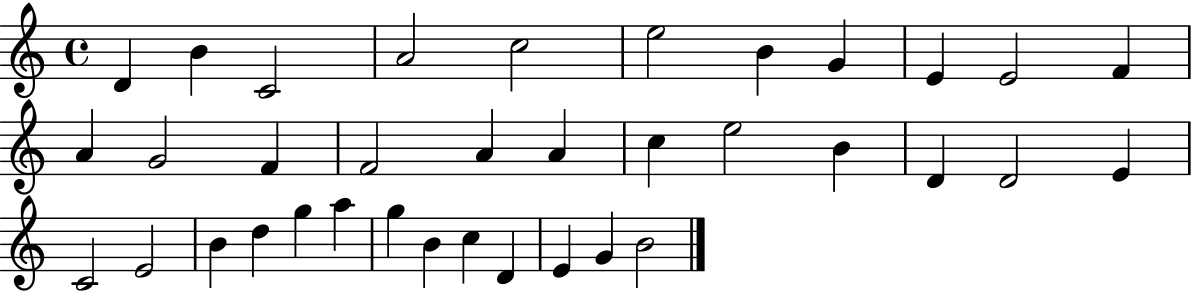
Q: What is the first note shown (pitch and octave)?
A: D4